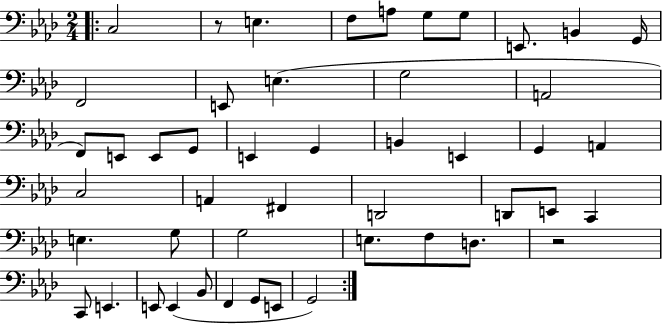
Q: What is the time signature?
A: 2/4